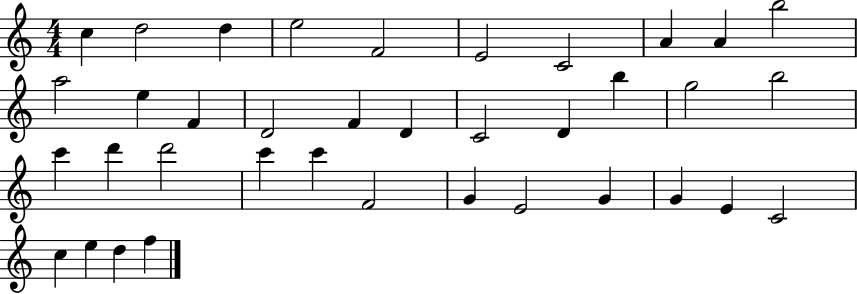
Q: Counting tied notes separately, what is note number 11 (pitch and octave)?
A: A5